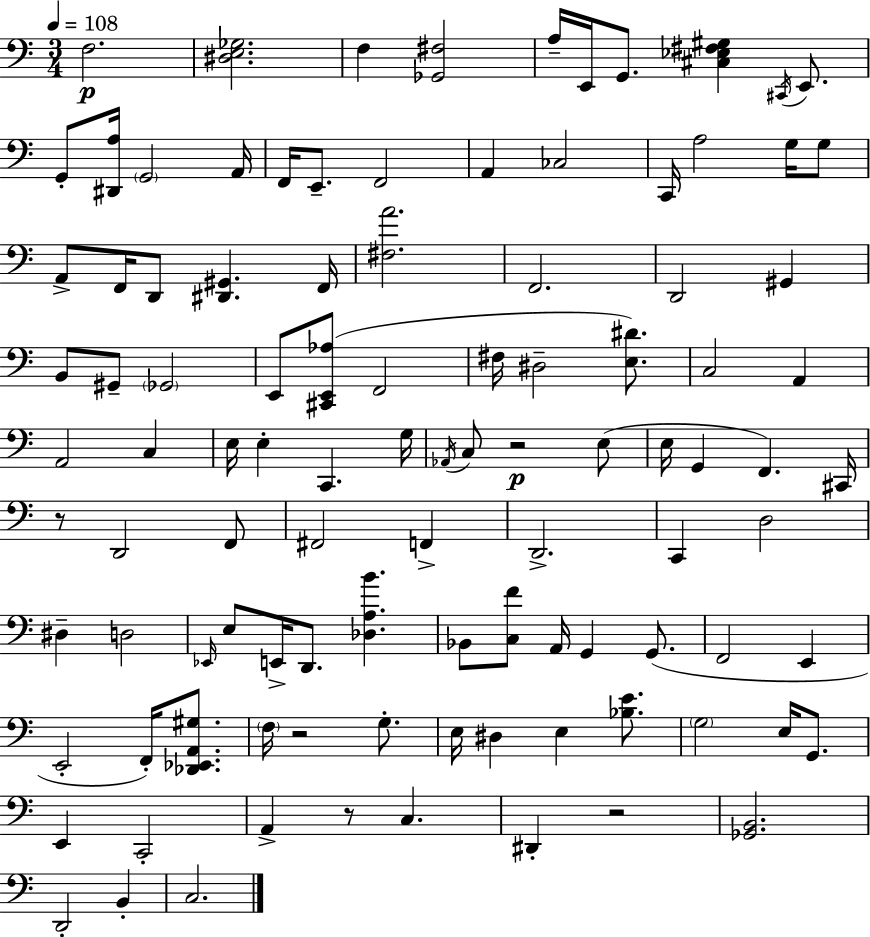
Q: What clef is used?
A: bass